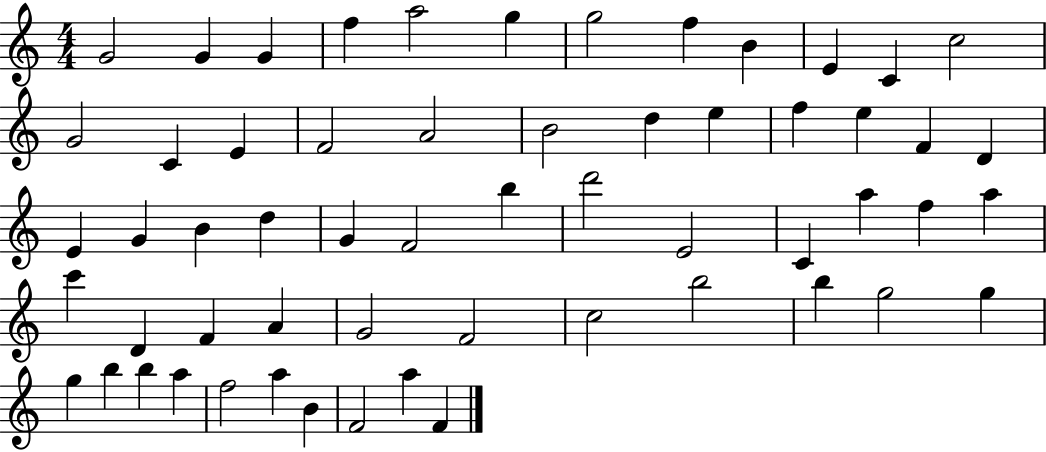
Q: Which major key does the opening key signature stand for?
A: C major